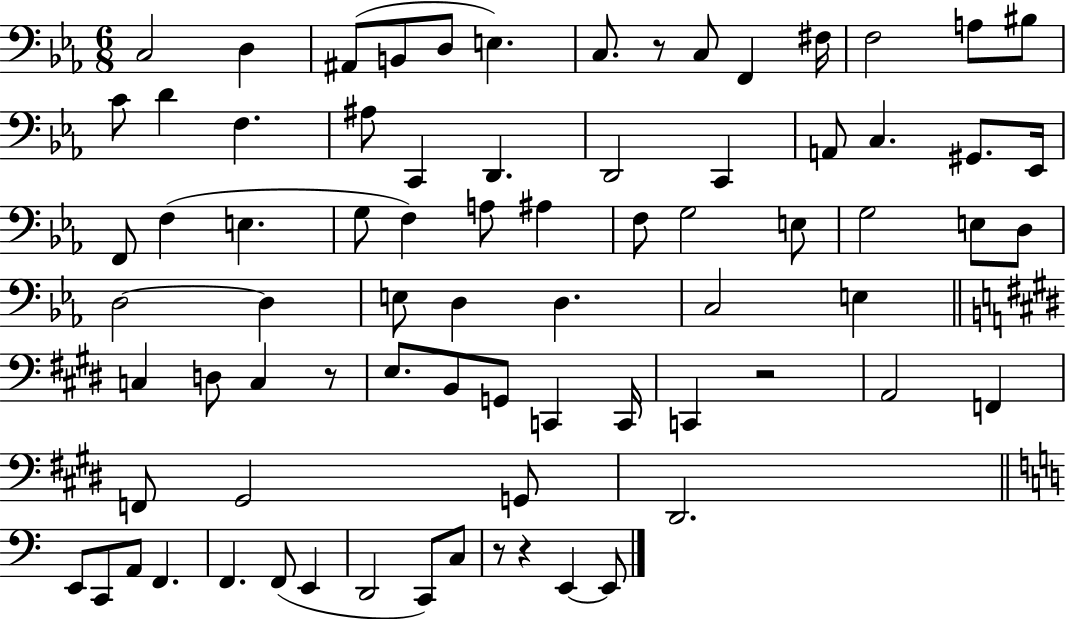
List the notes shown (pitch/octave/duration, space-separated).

C3/h D3/q A#2/e B2/e D3/e E3/q. C3/e. R/e C3/e F2/q F#3/s F3/h A3/e B#3/e C4/e D4/q F3/q. A#3/e C2/q D2/q. D2/h C2/q A2/e C3/q. G#2/e. Eb2/s F2/e F3/q E3/q. G3/e F3/q A3/e A#3/q F3/e G3/h E3/e G3/h E3/e D3/e D3/h D3/q E3/e D3/q D3/q. C3/h E3/q C3/q D3/e C3/q R/e E3/e. B2/e G2/e C2/q C2/s C2/q R/h A2/h F2/q F2/e G#2/h G2/e D#2/h. E2/e C2/e A2/e F2/q. F2/q. F2/e E2/q D2/h C2/e C3/e R/e R/q E2/q E2/e